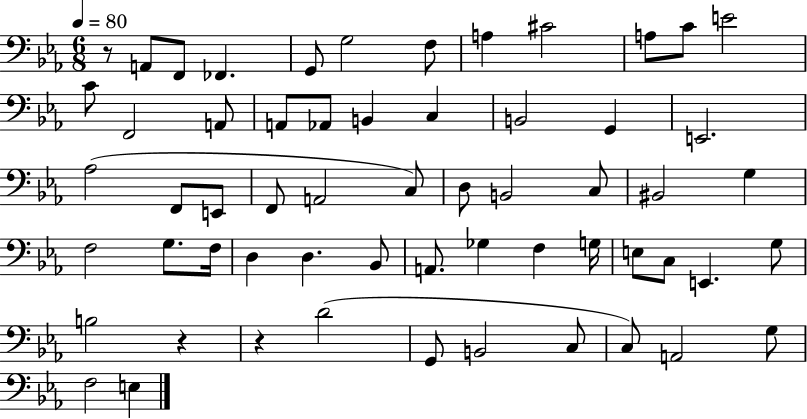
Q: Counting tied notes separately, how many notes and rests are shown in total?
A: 59